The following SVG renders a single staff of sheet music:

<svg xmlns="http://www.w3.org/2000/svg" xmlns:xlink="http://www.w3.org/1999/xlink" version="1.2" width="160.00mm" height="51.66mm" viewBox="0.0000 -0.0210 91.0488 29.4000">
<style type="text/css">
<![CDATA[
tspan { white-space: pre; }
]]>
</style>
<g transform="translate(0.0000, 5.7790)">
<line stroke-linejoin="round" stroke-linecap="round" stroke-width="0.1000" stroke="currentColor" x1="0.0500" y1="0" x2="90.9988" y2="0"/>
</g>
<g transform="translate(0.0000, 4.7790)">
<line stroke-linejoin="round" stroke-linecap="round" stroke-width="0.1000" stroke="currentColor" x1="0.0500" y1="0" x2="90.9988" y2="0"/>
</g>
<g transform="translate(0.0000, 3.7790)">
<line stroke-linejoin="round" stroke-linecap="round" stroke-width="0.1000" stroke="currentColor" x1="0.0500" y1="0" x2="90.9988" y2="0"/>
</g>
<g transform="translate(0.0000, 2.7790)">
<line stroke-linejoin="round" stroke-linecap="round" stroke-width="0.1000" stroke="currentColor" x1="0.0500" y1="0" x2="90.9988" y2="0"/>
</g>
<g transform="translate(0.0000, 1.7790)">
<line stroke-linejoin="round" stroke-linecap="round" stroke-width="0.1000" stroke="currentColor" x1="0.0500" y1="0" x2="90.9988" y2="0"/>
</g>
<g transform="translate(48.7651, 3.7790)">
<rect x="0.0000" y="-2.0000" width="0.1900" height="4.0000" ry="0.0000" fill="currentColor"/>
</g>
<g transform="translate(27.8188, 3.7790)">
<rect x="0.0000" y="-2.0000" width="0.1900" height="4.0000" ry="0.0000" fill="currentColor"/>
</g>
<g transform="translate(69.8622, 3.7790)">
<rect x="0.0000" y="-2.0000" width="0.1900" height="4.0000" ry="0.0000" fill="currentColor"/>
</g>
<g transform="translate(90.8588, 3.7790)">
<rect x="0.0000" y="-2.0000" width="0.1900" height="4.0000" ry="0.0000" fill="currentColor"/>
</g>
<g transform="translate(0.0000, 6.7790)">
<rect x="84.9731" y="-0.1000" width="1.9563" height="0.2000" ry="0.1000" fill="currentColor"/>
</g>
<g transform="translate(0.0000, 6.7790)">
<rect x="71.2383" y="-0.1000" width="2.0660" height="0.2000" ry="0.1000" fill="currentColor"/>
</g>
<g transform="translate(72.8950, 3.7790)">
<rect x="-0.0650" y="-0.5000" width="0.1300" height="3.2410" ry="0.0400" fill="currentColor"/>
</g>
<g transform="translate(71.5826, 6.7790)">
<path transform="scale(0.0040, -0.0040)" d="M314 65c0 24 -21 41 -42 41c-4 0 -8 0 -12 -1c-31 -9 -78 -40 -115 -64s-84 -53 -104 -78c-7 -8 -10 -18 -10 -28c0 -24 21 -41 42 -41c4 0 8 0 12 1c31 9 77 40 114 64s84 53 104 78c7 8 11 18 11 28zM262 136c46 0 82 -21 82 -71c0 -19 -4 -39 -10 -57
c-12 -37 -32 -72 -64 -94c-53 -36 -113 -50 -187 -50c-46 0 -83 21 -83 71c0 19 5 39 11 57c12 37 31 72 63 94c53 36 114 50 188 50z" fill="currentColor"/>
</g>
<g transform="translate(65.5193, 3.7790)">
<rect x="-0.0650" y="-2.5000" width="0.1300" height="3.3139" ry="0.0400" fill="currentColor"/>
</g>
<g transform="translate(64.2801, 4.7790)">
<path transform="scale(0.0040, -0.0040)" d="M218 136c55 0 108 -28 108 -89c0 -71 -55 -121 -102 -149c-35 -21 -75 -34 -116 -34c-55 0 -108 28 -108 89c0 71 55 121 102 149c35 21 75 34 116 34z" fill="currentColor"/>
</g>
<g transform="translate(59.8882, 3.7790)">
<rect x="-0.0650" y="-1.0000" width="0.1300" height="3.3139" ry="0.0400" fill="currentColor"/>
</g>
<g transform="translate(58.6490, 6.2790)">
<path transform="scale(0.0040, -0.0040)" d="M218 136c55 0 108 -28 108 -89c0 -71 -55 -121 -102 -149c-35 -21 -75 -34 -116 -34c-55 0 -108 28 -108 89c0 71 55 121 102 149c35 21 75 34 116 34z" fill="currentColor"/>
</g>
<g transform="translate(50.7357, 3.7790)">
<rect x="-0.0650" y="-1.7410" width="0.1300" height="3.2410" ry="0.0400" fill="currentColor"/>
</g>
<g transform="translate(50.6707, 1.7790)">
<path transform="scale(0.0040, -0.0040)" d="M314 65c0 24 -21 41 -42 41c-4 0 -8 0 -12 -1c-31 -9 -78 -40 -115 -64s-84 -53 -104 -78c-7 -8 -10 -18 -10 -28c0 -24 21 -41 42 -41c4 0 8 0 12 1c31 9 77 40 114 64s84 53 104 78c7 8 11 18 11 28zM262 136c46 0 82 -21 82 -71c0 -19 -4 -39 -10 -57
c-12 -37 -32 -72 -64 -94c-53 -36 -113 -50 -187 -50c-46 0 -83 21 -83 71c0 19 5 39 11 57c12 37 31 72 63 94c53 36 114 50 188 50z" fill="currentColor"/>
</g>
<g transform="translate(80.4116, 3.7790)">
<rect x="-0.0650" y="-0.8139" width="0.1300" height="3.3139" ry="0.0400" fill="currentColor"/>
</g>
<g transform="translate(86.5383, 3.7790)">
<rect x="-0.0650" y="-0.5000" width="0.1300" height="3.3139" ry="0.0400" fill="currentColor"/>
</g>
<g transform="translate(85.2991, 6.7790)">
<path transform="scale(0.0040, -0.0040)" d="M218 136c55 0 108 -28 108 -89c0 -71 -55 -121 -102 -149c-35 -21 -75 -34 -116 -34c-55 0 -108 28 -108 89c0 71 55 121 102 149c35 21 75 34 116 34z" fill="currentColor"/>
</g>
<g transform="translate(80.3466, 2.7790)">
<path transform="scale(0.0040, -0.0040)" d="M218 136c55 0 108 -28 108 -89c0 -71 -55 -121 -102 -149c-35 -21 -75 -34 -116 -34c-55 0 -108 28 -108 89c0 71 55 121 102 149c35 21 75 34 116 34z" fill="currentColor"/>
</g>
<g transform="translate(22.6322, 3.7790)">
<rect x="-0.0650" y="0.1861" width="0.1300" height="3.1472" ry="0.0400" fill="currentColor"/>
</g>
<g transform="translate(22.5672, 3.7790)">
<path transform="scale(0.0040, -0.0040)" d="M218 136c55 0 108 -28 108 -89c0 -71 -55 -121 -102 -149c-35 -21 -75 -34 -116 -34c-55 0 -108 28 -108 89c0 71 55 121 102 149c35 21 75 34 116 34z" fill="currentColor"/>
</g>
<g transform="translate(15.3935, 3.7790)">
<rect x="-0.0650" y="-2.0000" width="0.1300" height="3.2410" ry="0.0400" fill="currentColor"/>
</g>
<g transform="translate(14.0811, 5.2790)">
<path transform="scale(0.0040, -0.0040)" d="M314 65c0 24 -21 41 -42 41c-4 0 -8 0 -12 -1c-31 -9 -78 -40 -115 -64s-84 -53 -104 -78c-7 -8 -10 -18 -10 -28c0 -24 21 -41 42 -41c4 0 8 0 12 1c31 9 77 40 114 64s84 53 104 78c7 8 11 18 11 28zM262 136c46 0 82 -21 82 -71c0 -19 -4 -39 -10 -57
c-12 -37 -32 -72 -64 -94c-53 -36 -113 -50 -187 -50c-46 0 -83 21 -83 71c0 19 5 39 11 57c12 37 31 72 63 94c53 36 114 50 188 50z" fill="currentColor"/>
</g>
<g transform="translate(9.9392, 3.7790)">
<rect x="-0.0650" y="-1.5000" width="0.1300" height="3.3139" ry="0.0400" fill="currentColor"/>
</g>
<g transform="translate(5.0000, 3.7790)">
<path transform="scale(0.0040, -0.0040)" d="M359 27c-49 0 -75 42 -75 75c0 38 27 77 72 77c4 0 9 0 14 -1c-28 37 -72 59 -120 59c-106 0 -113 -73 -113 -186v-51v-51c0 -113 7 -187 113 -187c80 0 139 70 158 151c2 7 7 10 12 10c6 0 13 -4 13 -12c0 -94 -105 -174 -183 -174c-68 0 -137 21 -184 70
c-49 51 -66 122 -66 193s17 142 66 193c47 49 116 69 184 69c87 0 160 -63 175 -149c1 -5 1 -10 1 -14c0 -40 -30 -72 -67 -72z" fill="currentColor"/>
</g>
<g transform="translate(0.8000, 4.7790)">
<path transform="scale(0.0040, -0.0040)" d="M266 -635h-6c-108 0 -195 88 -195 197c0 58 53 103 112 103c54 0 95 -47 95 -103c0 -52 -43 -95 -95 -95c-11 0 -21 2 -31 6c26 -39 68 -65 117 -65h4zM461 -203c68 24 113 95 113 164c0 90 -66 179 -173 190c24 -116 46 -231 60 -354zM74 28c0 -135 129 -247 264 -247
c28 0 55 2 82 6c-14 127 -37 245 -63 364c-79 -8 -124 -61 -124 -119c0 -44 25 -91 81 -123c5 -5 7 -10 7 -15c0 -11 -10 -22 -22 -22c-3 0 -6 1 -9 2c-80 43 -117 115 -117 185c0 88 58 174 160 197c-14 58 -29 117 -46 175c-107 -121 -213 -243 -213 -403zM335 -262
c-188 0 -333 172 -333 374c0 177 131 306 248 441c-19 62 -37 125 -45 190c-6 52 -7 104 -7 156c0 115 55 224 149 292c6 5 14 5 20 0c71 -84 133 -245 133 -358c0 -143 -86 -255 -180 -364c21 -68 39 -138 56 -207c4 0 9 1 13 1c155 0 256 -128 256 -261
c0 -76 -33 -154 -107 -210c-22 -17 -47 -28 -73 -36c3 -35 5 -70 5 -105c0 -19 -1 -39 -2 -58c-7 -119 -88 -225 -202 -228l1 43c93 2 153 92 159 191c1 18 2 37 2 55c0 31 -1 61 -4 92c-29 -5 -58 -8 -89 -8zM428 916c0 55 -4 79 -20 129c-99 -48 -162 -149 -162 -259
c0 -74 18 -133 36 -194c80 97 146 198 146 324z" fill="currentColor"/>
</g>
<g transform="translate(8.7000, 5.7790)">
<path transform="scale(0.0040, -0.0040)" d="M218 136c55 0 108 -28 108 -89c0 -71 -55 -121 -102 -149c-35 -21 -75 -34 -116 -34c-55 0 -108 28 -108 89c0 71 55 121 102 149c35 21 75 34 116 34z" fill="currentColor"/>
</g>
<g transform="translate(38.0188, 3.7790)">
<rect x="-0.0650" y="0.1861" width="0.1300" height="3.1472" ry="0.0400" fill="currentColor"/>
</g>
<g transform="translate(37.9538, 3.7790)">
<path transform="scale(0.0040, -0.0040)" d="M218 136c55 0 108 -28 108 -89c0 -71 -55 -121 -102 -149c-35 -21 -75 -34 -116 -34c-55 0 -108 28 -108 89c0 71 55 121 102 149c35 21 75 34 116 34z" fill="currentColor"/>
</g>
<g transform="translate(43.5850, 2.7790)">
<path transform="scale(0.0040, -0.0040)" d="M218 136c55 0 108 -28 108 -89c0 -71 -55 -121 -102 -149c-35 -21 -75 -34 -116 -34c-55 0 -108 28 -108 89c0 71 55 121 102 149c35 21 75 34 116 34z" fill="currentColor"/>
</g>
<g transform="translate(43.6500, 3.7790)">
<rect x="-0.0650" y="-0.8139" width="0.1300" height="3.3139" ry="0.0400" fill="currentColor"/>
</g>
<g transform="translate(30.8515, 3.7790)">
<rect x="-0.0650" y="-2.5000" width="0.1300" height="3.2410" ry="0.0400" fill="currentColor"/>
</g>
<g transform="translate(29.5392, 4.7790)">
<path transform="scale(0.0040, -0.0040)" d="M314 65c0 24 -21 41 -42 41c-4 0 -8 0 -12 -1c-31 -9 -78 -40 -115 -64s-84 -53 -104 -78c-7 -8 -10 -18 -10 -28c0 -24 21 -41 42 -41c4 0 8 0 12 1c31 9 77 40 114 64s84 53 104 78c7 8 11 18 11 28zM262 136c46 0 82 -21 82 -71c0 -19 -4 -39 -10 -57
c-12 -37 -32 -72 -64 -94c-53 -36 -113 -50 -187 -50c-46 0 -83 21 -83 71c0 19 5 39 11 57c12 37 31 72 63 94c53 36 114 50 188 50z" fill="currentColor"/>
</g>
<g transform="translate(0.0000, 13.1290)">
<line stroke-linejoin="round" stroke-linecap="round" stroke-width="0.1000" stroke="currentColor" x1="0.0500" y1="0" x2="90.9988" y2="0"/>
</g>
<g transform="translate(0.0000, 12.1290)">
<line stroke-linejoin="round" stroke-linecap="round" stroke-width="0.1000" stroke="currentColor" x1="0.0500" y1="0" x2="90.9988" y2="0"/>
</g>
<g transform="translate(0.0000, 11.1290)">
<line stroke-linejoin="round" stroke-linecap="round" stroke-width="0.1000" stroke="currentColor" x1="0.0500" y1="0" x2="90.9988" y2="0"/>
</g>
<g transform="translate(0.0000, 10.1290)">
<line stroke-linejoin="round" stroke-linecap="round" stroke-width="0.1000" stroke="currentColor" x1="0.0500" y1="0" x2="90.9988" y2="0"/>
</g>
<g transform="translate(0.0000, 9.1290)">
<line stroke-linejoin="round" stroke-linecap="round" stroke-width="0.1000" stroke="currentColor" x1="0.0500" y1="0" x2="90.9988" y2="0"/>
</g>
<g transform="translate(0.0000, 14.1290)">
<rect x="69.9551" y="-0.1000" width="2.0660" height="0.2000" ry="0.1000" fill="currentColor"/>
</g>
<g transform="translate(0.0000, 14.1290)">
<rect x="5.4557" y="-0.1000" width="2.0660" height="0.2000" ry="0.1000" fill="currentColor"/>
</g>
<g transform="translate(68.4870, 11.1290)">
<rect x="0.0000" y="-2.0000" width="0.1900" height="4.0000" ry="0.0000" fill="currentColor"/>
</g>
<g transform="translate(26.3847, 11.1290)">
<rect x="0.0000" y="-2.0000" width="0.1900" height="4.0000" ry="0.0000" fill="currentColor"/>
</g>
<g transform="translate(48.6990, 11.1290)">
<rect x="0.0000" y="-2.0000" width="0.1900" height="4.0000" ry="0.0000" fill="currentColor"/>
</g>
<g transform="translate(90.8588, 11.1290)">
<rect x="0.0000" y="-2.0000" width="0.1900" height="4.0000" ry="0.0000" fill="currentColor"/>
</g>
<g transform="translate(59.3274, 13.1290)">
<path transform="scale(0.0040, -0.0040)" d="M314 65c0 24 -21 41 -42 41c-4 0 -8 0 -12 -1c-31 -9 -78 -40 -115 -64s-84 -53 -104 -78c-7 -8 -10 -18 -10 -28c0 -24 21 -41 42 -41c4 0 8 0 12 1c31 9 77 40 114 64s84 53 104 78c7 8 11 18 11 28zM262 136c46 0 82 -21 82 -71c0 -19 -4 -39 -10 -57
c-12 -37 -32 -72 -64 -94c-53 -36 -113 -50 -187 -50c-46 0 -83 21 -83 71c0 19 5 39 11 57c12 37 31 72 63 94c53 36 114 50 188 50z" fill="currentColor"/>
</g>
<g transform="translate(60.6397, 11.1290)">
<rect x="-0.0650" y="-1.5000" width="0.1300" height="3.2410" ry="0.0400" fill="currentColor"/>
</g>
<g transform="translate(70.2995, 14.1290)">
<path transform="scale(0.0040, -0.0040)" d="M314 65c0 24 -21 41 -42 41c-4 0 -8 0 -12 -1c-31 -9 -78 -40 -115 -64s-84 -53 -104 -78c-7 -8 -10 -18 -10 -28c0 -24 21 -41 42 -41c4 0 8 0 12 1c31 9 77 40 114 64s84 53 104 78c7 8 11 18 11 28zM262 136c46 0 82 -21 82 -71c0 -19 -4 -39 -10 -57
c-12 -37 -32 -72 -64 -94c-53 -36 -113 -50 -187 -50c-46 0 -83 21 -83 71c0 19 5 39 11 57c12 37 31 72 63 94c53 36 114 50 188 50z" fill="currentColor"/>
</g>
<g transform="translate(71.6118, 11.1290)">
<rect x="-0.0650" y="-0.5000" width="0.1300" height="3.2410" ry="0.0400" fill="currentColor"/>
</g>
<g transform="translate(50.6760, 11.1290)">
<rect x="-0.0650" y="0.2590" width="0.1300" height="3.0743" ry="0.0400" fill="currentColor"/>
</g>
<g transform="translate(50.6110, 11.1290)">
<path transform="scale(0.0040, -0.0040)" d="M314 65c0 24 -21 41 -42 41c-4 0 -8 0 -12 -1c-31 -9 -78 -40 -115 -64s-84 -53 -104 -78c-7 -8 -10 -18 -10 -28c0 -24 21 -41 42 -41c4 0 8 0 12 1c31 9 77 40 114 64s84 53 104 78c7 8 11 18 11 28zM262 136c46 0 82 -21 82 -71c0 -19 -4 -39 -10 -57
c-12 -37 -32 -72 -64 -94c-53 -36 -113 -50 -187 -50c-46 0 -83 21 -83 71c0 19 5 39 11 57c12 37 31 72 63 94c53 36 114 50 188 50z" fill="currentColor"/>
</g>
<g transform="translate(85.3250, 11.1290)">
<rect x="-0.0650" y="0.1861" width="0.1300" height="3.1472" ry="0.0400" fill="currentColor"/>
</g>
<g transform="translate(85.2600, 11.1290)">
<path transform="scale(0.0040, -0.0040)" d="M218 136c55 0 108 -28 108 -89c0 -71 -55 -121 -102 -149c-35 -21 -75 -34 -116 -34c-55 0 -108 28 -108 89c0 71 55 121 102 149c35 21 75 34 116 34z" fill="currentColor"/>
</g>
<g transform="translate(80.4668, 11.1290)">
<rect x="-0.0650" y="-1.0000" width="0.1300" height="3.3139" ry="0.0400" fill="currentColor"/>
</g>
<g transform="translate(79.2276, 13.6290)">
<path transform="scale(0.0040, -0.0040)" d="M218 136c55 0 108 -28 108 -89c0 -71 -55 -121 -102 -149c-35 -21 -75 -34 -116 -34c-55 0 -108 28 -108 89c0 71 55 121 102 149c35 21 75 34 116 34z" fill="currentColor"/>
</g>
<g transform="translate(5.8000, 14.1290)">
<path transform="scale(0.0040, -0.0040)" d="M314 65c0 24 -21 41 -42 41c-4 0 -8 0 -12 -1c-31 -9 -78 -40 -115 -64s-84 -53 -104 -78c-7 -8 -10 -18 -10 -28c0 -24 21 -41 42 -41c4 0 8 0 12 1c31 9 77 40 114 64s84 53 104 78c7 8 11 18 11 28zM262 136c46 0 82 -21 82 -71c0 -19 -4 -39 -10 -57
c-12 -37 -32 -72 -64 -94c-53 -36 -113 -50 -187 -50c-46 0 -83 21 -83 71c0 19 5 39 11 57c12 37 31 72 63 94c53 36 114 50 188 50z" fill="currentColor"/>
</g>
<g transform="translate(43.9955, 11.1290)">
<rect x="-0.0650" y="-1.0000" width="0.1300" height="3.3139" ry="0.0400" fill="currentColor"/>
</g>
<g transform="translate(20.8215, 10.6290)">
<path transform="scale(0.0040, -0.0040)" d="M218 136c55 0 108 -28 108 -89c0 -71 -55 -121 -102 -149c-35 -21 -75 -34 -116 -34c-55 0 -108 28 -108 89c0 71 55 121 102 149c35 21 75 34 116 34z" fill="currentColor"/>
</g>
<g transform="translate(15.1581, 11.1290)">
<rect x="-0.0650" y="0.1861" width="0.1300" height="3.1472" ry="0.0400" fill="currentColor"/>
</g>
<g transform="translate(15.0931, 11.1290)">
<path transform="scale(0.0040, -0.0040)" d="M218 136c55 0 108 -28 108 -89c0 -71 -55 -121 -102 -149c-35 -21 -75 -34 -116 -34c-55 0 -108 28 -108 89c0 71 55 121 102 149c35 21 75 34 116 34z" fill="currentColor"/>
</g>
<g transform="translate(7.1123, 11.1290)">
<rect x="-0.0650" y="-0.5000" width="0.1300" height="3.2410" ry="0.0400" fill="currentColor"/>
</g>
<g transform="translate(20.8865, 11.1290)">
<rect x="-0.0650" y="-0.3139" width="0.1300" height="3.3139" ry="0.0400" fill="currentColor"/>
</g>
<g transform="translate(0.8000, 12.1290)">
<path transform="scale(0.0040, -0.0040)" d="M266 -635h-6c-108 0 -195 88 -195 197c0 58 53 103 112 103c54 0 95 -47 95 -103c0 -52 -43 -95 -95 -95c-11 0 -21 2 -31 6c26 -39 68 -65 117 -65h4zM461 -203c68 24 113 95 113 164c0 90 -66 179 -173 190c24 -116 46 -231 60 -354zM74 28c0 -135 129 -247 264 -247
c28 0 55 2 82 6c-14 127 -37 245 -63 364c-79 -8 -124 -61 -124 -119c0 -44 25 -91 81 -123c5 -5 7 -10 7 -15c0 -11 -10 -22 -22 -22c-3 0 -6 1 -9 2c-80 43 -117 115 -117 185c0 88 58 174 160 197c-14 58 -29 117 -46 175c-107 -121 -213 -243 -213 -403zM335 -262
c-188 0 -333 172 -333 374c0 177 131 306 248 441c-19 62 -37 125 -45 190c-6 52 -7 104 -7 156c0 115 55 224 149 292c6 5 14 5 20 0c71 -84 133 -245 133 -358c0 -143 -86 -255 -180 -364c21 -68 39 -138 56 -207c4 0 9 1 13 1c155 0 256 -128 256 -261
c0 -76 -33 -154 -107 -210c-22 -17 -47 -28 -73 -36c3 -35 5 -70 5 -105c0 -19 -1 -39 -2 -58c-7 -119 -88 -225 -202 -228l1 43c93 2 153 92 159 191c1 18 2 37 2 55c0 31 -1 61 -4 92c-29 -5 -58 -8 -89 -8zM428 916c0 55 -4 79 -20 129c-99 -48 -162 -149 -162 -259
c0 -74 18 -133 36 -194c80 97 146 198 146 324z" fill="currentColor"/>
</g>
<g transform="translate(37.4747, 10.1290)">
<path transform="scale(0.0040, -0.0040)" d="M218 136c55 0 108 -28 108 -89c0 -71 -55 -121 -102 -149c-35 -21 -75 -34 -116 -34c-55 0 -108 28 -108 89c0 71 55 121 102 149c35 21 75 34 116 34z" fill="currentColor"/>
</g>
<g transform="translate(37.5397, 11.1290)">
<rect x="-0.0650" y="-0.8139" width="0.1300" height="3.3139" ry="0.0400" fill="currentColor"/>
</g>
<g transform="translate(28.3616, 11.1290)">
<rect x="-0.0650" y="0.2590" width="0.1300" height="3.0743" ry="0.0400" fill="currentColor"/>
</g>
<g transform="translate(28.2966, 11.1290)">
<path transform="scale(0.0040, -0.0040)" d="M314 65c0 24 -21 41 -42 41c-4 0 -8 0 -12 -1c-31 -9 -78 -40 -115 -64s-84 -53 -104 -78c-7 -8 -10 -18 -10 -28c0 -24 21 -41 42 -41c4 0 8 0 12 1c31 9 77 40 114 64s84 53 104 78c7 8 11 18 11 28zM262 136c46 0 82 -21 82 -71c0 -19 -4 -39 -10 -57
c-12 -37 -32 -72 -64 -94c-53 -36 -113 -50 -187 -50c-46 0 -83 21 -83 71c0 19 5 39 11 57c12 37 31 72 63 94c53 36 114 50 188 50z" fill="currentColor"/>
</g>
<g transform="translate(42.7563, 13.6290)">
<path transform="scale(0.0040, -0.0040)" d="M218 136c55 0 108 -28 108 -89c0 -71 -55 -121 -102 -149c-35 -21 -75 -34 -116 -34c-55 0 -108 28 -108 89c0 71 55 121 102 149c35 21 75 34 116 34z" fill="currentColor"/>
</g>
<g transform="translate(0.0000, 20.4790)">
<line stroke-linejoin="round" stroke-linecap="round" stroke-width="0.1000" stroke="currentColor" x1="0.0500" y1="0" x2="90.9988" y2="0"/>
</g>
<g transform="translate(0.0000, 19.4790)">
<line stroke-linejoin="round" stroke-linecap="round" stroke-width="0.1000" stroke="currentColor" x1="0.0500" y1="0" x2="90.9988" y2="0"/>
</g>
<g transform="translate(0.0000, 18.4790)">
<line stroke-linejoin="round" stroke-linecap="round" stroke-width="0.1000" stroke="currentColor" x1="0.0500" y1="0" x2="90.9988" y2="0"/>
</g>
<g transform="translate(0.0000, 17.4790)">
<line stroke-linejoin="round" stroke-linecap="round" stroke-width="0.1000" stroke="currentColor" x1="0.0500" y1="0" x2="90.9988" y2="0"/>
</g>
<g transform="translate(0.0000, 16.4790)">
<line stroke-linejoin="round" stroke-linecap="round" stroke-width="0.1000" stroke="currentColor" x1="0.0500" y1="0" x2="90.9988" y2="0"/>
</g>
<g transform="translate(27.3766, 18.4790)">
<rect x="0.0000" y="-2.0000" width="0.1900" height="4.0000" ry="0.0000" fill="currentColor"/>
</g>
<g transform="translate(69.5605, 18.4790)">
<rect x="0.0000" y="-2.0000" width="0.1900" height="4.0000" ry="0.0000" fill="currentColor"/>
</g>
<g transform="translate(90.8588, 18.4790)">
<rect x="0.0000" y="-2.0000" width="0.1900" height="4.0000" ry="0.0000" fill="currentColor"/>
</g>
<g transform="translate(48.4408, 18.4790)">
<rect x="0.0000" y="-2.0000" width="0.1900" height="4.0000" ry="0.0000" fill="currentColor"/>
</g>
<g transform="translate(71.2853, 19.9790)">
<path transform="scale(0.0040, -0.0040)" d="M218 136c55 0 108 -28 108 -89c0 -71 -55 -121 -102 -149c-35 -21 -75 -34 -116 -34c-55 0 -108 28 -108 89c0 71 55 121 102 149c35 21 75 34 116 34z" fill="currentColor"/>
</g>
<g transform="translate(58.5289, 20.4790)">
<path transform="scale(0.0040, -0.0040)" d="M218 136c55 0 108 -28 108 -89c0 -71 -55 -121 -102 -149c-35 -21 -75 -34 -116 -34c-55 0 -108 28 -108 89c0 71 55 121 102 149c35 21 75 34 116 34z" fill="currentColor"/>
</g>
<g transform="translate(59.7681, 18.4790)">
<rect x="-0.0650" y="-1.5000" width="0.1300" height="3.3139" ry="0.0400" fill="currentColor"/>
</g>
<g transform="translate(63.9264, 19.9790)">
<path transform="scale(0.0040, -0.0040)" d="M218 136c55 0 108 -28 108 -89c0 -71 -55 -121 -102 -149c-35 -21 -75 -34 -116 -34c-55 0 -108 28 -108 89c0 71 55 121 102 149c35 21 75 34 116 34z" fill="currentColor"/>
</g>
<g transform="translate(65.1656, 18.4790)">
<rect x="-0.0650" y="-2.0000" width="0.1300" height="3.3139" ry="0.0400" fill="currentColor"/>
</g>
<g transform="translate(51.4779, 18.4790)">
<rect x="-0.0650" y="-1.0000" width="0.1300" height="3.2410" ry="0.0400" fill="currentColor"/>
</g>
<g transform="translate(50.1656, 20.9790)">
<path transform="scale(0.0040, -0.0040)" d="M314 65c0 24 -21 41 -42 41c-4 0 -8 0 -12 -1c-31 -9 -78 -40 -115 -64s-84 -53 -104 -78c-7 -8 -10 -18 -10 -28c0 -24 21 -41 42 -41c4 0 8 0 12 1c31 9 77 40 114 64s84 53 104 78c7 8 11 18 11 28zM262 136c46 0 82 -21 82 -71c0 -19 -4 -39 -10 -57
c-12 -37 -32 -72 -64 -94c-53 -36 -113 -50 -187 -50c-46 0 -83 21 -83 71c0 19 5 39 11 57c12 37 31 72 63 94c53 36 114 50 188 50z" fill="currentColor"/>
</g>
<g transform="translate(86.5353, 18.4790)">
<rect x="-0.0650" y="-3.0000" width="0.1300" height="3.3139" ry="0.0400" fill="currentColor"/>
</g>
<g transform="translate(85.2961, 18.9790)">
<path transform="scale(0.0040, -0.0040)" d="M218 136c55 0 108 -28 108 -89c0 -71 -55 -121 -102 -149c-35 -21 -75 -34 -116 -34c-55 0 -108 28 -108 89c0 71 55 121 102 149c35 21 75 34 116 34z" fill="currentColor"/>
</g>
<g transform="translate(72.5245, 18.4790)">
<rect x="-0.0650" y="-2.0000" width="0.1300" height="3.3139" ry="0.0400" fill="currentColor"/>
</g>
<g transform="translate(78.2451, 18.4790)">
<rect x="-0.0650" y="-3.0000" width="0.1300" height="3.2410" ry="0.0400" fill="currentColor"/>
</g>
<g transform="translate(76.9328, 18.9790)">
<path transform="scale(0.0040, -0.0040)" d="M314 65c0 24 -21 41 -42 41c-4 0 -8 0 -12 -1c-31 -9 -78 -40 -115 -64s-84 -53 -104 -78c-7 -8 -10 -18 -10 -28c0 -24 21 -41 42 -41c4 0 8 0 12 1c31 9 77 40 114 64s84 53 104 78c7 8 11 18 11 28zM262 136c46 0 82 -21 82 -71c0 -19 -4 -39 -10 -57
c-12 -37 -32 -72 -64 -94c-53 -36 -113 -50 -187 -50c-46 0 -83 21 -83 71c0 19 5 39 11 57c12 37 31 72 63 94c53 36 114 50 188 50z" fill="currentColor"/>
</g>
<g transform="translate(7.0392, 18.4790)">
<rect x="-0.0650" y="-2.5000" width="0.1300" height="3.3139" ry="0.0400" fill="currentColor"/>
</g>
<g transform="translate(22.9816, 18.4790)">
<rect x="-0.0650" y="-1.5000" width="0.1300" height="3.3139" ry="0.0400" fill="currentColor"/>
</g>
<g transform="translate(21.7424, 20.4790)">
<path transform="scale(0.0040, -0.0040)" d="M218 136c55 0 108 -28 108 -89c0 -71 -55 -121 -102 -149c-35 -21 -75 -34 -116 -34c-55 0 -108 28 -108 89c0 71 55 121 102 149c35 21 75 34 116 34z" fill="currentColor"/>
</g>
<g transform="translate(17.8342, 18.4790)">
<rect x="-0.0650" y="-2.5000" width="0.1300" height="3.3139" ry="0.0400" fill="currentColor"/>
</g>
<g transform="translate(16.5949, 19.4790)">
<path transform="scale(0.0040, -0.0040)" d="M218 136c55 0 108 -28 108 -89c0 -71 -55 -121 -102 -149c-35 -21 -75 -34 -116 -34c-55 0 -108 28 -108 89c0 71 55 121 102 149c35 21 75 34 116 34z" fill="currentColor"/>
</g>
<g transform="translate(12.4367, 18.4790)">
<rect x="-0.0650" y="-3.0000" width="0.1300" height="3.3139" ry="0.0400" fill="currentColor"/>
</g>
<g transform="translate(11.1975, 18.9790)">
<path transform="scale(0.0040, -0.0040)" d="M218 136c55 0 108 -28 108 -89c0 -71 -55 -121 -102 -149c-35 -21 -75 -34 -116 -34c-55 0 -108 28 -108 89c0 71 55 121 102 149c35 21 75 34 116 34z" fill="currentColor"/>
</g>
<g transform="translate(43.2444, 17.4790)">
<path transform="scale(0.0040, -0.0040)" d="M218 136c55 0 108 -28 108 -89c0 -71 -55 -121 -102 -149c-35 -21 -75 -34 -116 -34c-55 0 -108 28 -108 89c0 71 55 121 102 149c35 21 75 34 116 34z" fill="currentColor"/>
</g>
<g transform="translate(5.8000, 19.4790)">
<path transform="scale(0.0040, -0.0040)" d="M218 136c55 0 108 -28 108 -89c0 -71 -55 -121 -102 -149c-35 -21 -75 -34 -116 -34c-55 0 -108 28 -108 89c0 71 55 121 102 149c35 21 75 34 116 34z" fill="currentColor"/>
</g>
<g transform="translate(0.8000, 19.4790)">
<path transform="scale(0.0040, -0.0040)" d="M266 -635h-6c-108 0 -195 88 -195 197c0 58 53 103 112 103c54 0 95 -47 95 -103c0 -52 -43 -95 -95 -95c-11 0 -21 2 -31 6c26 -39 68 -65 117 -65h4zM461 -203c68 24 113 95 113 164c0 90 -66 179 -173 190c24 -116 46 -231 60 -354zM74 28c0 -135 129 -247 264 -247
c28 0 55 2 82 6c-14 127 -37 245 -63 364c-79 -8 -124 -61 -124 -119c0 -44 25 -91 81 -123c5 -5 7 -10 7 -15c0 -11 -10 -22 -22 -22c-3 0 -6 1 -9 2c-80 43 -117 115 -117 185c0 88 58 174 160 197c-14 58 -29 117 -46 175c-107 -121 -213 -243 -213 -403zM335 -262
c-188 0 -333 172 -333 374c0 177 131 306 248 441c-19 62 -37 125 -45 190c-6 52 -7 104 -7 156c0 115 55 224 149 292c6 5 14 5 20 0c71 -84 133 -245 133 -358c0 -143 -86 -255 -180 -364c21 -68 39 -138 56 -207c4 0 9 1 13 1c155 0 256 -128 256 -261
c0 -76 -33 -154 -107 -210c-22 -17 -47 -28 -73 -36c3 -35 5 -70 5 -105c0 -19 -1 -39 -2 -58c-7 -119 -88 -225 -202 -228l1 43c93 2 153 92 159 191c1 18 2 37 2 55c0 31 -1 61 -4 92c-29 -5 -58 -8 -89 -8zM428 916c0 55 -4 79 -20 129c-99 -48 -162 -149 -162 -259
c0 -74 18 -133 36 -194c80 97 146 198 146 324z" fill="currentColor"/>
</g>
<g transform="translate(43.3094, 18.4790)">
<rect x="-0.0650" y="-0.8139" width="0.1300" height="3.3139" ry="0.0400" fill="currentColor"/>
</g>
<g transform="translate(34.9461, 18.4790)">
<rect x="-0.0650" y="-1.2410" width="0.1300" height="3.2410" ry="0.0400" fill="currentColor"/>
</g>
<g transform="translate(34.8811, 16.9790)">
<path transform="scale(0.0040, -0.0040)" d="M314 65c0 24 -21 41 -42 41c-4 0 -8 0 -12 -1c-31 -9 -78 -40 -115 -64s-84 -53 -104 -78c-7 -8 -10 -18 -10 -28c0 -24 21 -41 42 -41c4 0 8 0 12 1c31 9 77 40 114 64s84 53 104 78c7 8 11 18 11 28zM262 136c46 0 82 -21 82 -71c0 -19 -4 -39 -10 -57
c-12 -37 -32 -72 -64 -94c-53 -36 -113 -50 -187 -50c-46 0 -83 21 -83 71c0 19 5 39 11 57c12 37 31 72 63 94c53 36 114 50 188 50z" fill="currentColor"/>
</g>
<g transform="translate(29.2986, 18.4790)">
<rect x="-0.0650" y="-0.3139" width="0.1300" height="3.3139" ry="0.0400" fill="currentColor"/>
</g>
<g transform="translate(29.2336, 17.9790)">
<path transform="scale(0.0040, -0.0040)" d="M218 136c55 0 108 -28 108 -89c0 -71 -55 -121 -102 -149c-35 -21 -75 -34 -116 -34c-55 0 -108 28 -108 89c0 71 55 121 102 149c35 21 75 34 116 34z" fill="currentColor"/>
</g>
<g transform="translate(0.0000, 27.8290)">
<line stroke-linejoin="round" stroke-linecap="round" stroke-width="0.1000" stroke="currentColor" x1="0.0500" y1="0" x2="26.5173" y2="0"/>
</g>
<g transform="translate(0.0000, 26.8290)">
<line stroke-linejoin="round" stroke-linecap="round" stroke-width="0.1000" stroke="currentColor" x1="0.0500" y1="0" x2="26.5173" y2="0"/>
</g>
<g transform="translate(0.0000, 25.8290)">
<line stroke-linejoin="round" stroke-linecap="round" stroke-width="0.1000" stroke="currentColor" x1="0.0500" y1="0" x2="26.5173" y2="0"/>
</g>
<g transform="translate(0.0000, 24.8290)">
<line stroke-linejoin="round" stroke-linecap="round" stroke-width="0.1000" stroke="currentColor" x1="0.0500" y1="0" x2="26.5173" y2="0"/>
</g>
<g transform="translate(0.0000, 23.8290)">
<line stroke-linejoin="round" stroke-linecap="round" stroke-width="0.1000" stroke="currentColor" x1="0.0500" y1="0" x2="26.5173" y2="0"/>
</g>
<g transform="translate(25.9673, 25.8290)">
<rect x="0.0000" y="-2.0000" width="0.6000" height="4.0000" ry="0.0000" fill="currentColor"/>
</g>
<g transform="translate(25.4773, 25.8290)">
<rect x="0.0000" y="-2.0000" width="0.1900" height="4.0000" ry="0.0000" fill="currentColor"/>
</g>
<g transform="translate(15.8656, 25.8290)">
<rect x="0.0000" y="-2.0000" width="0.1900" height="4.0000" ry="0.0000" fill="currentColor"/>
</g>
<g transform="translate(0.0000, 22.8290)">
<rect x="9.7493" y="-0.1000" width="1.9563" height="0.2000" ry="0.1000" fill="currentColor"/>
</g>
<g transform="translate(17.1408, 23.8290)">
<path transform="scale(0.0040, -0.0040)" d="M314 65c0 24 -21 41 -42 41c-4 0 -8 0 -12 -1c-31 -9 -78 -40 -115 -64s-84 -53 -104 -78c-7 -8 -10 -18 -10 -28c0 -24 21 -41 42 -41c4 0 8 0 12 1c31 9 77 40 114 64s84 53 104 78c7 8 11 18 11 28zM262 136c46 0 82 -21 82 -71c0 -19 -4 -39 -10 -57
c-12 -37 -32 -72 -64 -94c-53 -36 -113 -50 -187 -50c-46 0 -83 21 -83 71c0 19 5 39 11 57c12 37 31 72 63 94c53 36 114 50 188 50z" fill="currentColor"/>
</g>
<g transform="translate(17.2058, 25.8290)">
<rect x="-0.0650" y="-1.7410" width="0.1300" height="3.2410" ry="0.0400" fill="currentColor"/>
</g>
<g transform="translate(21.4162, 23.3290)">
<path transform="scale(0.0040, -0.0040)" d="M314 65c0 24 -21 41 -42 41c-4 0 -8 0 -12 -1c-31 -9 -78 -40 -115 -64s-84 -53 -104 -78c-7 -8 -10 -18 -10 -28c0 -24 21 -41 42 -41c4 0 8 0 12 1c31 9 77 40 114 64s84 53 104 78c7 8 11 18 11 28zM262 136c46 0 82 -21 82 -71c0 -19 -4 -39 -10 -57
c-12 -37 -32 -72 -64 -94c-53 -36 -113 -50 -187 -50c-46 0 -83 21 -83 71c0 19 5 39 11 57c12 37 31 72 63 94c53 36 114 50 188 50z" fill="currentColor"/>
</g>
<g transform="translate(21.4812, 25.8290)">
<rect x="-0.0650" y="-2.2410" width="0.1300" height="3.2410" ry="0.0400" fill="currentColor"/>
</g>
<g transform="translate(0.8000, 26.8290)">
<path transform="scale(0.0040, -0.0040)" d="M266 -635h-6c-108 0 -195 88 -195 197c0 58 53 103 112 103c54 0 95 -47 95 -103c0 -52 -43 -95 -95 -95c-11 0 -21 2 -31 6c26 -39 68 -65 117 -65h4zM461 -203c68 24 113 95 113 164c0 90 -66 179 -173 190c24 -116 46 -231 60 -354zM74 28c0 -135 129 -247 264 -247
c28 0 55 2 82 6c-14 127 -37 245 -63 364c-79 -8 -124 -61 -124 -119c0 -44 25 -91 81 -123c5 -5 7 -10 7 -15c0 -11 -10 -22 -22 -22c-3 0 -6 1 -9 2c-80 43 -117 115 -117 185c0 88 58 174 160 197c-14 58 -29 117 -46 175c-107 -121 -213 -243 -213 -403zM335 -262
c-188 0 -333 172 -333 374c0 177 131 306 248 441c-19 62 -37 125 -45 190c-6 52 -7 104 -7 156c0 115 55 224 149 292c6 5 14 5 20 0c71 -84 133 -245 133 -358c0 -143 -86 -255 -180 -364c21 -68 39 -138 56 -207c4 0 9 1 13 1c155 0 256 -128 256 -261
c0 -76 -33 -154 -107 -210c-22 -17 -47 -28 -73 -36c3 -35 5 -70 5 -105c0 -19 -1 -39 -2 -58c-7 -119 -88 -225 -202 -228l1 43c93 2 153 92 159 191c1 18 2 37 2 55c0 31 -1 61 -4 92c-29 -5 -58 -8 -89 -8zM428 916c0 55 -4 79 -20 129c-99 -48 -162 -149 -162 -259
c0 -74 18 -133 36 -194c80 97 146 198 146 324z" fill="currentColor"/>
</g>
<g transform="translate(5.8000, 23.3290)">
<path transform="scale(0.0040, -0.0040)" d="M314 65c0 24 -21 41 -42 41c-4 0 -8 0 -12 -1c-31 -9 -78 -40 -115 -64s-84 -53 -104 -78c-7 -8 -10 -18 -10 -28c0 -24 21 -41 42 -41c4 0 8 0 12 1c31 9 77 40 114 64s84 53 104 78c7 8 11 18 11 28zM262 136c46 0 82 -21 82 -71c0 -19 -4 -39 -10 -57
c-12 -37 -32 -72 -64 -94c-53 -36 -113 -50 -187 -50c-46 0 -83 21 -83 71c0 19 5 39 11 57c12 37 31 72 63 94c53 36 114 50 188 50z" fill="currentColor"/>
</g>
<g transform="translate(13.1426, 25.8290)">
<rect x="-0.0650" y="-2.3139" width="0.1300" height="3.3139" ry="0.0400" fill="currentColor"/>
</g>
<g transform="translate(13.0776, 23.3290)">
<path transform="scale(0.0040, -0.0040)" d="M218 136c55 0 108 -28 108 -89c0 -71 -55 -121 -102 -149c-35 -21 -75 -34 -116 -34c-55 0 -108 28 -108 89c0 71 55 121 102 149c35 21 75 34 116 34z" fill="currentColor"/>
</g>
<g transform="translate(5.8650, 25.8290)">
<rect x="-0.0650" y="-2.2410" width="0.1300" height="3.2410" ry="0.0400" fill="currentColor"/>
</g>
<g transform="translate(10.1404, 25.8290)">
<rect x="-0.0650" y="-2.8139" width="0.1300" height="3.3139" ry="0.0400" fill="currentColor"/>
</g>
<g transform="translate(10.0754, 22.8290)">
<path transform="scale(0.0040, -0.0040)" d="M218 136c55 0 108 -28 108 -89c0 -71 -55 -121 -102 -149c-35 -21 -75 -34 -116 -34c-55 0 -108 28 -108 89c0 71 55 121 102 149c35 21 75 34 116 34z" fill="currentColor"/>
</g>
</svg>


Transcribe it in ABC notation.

X:1
T:
M:C
L:1/8
K:C
E2 F4 B2 | G4 B2 d2 | f4 D2 G2 | C4 d2 C2 |
C4 B2 c2 | B4 d2 D2 | B4 E4 | C4 D2 B2 |
G2 A2 G2 E2 | c2 e4 d2 | D4 E2 F2 | F2 A4 A2 |
g4 a2 g2 | f4 g4 |]